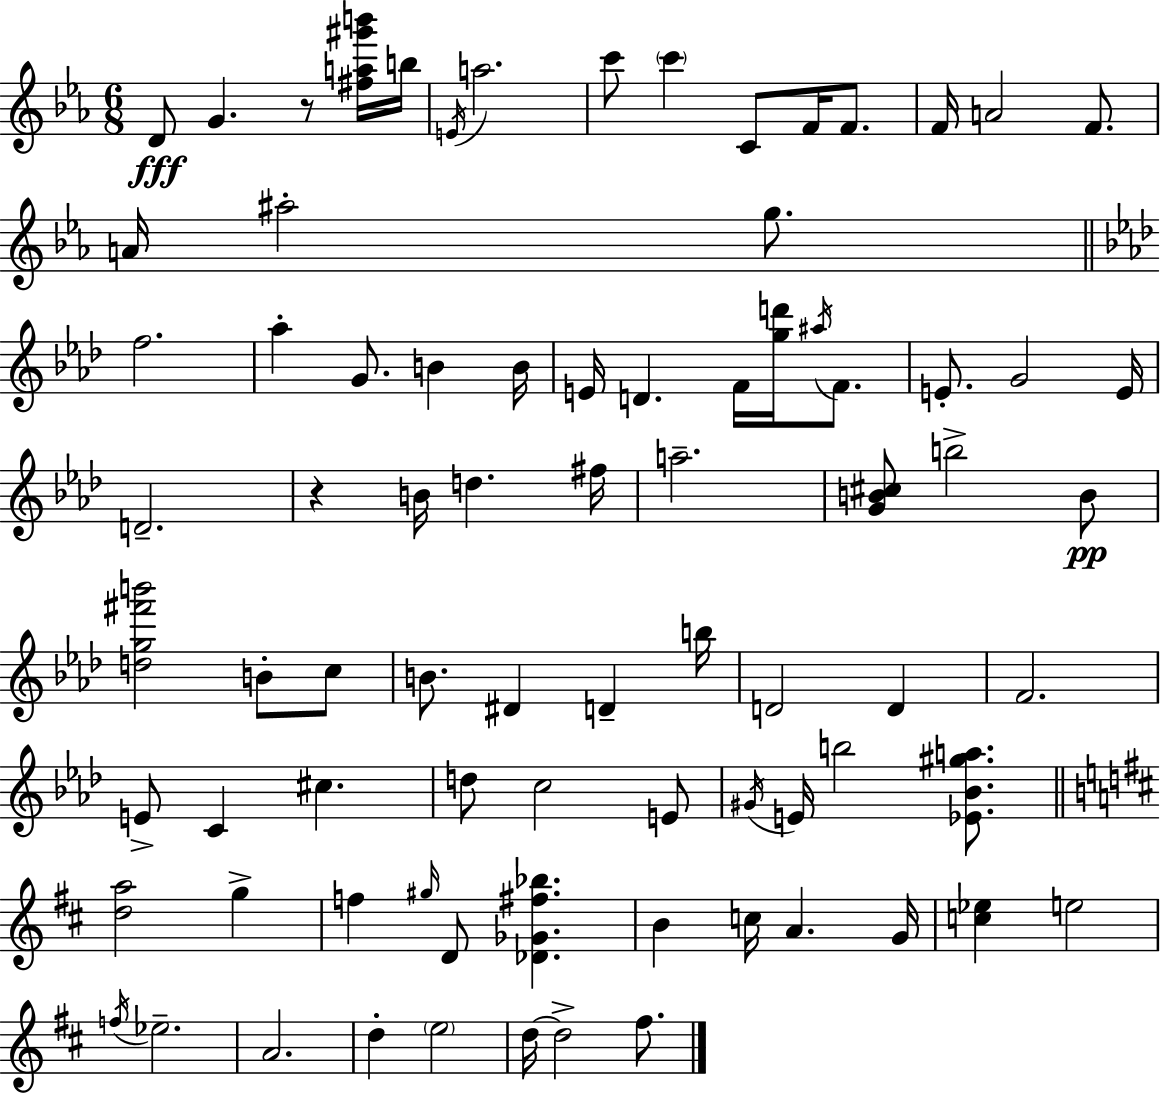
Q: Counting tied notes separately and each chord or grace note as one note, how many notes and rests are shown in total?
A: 81